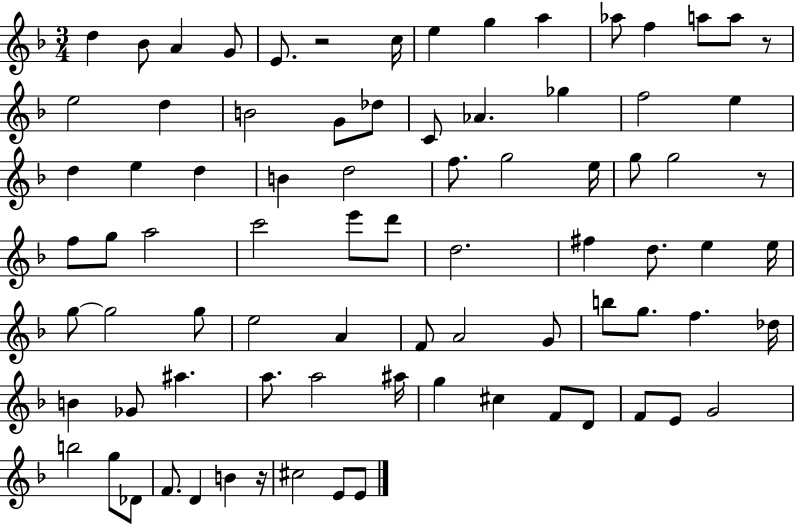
X:1
T:
M:3/4
L:1/8
K:F
d2 B A2 G | E3/2 z4 c/2 | e2 g2 a2 | _a f2 =a =a z |
e4 d2 | =B4 G _d | C _A3 _g2 | f4 e2 |
d2 e2 d2 | =B2 d4 | f3/2 g4 e/2 | g g4 z |
f g a4 | c'4 e' d' | d6 | ^f2 d3/2 e2 e/2 |
g- g4 g | e4 A2 | F A4 G | =b g3/2 f3 _d/2 |
=B2 _G ^a3 | a3/2 a4 ^a/2 | g2 ^c2 F D | F E G4 |
=b4 g _D | F3/2 D2 =B2 z/2 | ^c4 E E |]